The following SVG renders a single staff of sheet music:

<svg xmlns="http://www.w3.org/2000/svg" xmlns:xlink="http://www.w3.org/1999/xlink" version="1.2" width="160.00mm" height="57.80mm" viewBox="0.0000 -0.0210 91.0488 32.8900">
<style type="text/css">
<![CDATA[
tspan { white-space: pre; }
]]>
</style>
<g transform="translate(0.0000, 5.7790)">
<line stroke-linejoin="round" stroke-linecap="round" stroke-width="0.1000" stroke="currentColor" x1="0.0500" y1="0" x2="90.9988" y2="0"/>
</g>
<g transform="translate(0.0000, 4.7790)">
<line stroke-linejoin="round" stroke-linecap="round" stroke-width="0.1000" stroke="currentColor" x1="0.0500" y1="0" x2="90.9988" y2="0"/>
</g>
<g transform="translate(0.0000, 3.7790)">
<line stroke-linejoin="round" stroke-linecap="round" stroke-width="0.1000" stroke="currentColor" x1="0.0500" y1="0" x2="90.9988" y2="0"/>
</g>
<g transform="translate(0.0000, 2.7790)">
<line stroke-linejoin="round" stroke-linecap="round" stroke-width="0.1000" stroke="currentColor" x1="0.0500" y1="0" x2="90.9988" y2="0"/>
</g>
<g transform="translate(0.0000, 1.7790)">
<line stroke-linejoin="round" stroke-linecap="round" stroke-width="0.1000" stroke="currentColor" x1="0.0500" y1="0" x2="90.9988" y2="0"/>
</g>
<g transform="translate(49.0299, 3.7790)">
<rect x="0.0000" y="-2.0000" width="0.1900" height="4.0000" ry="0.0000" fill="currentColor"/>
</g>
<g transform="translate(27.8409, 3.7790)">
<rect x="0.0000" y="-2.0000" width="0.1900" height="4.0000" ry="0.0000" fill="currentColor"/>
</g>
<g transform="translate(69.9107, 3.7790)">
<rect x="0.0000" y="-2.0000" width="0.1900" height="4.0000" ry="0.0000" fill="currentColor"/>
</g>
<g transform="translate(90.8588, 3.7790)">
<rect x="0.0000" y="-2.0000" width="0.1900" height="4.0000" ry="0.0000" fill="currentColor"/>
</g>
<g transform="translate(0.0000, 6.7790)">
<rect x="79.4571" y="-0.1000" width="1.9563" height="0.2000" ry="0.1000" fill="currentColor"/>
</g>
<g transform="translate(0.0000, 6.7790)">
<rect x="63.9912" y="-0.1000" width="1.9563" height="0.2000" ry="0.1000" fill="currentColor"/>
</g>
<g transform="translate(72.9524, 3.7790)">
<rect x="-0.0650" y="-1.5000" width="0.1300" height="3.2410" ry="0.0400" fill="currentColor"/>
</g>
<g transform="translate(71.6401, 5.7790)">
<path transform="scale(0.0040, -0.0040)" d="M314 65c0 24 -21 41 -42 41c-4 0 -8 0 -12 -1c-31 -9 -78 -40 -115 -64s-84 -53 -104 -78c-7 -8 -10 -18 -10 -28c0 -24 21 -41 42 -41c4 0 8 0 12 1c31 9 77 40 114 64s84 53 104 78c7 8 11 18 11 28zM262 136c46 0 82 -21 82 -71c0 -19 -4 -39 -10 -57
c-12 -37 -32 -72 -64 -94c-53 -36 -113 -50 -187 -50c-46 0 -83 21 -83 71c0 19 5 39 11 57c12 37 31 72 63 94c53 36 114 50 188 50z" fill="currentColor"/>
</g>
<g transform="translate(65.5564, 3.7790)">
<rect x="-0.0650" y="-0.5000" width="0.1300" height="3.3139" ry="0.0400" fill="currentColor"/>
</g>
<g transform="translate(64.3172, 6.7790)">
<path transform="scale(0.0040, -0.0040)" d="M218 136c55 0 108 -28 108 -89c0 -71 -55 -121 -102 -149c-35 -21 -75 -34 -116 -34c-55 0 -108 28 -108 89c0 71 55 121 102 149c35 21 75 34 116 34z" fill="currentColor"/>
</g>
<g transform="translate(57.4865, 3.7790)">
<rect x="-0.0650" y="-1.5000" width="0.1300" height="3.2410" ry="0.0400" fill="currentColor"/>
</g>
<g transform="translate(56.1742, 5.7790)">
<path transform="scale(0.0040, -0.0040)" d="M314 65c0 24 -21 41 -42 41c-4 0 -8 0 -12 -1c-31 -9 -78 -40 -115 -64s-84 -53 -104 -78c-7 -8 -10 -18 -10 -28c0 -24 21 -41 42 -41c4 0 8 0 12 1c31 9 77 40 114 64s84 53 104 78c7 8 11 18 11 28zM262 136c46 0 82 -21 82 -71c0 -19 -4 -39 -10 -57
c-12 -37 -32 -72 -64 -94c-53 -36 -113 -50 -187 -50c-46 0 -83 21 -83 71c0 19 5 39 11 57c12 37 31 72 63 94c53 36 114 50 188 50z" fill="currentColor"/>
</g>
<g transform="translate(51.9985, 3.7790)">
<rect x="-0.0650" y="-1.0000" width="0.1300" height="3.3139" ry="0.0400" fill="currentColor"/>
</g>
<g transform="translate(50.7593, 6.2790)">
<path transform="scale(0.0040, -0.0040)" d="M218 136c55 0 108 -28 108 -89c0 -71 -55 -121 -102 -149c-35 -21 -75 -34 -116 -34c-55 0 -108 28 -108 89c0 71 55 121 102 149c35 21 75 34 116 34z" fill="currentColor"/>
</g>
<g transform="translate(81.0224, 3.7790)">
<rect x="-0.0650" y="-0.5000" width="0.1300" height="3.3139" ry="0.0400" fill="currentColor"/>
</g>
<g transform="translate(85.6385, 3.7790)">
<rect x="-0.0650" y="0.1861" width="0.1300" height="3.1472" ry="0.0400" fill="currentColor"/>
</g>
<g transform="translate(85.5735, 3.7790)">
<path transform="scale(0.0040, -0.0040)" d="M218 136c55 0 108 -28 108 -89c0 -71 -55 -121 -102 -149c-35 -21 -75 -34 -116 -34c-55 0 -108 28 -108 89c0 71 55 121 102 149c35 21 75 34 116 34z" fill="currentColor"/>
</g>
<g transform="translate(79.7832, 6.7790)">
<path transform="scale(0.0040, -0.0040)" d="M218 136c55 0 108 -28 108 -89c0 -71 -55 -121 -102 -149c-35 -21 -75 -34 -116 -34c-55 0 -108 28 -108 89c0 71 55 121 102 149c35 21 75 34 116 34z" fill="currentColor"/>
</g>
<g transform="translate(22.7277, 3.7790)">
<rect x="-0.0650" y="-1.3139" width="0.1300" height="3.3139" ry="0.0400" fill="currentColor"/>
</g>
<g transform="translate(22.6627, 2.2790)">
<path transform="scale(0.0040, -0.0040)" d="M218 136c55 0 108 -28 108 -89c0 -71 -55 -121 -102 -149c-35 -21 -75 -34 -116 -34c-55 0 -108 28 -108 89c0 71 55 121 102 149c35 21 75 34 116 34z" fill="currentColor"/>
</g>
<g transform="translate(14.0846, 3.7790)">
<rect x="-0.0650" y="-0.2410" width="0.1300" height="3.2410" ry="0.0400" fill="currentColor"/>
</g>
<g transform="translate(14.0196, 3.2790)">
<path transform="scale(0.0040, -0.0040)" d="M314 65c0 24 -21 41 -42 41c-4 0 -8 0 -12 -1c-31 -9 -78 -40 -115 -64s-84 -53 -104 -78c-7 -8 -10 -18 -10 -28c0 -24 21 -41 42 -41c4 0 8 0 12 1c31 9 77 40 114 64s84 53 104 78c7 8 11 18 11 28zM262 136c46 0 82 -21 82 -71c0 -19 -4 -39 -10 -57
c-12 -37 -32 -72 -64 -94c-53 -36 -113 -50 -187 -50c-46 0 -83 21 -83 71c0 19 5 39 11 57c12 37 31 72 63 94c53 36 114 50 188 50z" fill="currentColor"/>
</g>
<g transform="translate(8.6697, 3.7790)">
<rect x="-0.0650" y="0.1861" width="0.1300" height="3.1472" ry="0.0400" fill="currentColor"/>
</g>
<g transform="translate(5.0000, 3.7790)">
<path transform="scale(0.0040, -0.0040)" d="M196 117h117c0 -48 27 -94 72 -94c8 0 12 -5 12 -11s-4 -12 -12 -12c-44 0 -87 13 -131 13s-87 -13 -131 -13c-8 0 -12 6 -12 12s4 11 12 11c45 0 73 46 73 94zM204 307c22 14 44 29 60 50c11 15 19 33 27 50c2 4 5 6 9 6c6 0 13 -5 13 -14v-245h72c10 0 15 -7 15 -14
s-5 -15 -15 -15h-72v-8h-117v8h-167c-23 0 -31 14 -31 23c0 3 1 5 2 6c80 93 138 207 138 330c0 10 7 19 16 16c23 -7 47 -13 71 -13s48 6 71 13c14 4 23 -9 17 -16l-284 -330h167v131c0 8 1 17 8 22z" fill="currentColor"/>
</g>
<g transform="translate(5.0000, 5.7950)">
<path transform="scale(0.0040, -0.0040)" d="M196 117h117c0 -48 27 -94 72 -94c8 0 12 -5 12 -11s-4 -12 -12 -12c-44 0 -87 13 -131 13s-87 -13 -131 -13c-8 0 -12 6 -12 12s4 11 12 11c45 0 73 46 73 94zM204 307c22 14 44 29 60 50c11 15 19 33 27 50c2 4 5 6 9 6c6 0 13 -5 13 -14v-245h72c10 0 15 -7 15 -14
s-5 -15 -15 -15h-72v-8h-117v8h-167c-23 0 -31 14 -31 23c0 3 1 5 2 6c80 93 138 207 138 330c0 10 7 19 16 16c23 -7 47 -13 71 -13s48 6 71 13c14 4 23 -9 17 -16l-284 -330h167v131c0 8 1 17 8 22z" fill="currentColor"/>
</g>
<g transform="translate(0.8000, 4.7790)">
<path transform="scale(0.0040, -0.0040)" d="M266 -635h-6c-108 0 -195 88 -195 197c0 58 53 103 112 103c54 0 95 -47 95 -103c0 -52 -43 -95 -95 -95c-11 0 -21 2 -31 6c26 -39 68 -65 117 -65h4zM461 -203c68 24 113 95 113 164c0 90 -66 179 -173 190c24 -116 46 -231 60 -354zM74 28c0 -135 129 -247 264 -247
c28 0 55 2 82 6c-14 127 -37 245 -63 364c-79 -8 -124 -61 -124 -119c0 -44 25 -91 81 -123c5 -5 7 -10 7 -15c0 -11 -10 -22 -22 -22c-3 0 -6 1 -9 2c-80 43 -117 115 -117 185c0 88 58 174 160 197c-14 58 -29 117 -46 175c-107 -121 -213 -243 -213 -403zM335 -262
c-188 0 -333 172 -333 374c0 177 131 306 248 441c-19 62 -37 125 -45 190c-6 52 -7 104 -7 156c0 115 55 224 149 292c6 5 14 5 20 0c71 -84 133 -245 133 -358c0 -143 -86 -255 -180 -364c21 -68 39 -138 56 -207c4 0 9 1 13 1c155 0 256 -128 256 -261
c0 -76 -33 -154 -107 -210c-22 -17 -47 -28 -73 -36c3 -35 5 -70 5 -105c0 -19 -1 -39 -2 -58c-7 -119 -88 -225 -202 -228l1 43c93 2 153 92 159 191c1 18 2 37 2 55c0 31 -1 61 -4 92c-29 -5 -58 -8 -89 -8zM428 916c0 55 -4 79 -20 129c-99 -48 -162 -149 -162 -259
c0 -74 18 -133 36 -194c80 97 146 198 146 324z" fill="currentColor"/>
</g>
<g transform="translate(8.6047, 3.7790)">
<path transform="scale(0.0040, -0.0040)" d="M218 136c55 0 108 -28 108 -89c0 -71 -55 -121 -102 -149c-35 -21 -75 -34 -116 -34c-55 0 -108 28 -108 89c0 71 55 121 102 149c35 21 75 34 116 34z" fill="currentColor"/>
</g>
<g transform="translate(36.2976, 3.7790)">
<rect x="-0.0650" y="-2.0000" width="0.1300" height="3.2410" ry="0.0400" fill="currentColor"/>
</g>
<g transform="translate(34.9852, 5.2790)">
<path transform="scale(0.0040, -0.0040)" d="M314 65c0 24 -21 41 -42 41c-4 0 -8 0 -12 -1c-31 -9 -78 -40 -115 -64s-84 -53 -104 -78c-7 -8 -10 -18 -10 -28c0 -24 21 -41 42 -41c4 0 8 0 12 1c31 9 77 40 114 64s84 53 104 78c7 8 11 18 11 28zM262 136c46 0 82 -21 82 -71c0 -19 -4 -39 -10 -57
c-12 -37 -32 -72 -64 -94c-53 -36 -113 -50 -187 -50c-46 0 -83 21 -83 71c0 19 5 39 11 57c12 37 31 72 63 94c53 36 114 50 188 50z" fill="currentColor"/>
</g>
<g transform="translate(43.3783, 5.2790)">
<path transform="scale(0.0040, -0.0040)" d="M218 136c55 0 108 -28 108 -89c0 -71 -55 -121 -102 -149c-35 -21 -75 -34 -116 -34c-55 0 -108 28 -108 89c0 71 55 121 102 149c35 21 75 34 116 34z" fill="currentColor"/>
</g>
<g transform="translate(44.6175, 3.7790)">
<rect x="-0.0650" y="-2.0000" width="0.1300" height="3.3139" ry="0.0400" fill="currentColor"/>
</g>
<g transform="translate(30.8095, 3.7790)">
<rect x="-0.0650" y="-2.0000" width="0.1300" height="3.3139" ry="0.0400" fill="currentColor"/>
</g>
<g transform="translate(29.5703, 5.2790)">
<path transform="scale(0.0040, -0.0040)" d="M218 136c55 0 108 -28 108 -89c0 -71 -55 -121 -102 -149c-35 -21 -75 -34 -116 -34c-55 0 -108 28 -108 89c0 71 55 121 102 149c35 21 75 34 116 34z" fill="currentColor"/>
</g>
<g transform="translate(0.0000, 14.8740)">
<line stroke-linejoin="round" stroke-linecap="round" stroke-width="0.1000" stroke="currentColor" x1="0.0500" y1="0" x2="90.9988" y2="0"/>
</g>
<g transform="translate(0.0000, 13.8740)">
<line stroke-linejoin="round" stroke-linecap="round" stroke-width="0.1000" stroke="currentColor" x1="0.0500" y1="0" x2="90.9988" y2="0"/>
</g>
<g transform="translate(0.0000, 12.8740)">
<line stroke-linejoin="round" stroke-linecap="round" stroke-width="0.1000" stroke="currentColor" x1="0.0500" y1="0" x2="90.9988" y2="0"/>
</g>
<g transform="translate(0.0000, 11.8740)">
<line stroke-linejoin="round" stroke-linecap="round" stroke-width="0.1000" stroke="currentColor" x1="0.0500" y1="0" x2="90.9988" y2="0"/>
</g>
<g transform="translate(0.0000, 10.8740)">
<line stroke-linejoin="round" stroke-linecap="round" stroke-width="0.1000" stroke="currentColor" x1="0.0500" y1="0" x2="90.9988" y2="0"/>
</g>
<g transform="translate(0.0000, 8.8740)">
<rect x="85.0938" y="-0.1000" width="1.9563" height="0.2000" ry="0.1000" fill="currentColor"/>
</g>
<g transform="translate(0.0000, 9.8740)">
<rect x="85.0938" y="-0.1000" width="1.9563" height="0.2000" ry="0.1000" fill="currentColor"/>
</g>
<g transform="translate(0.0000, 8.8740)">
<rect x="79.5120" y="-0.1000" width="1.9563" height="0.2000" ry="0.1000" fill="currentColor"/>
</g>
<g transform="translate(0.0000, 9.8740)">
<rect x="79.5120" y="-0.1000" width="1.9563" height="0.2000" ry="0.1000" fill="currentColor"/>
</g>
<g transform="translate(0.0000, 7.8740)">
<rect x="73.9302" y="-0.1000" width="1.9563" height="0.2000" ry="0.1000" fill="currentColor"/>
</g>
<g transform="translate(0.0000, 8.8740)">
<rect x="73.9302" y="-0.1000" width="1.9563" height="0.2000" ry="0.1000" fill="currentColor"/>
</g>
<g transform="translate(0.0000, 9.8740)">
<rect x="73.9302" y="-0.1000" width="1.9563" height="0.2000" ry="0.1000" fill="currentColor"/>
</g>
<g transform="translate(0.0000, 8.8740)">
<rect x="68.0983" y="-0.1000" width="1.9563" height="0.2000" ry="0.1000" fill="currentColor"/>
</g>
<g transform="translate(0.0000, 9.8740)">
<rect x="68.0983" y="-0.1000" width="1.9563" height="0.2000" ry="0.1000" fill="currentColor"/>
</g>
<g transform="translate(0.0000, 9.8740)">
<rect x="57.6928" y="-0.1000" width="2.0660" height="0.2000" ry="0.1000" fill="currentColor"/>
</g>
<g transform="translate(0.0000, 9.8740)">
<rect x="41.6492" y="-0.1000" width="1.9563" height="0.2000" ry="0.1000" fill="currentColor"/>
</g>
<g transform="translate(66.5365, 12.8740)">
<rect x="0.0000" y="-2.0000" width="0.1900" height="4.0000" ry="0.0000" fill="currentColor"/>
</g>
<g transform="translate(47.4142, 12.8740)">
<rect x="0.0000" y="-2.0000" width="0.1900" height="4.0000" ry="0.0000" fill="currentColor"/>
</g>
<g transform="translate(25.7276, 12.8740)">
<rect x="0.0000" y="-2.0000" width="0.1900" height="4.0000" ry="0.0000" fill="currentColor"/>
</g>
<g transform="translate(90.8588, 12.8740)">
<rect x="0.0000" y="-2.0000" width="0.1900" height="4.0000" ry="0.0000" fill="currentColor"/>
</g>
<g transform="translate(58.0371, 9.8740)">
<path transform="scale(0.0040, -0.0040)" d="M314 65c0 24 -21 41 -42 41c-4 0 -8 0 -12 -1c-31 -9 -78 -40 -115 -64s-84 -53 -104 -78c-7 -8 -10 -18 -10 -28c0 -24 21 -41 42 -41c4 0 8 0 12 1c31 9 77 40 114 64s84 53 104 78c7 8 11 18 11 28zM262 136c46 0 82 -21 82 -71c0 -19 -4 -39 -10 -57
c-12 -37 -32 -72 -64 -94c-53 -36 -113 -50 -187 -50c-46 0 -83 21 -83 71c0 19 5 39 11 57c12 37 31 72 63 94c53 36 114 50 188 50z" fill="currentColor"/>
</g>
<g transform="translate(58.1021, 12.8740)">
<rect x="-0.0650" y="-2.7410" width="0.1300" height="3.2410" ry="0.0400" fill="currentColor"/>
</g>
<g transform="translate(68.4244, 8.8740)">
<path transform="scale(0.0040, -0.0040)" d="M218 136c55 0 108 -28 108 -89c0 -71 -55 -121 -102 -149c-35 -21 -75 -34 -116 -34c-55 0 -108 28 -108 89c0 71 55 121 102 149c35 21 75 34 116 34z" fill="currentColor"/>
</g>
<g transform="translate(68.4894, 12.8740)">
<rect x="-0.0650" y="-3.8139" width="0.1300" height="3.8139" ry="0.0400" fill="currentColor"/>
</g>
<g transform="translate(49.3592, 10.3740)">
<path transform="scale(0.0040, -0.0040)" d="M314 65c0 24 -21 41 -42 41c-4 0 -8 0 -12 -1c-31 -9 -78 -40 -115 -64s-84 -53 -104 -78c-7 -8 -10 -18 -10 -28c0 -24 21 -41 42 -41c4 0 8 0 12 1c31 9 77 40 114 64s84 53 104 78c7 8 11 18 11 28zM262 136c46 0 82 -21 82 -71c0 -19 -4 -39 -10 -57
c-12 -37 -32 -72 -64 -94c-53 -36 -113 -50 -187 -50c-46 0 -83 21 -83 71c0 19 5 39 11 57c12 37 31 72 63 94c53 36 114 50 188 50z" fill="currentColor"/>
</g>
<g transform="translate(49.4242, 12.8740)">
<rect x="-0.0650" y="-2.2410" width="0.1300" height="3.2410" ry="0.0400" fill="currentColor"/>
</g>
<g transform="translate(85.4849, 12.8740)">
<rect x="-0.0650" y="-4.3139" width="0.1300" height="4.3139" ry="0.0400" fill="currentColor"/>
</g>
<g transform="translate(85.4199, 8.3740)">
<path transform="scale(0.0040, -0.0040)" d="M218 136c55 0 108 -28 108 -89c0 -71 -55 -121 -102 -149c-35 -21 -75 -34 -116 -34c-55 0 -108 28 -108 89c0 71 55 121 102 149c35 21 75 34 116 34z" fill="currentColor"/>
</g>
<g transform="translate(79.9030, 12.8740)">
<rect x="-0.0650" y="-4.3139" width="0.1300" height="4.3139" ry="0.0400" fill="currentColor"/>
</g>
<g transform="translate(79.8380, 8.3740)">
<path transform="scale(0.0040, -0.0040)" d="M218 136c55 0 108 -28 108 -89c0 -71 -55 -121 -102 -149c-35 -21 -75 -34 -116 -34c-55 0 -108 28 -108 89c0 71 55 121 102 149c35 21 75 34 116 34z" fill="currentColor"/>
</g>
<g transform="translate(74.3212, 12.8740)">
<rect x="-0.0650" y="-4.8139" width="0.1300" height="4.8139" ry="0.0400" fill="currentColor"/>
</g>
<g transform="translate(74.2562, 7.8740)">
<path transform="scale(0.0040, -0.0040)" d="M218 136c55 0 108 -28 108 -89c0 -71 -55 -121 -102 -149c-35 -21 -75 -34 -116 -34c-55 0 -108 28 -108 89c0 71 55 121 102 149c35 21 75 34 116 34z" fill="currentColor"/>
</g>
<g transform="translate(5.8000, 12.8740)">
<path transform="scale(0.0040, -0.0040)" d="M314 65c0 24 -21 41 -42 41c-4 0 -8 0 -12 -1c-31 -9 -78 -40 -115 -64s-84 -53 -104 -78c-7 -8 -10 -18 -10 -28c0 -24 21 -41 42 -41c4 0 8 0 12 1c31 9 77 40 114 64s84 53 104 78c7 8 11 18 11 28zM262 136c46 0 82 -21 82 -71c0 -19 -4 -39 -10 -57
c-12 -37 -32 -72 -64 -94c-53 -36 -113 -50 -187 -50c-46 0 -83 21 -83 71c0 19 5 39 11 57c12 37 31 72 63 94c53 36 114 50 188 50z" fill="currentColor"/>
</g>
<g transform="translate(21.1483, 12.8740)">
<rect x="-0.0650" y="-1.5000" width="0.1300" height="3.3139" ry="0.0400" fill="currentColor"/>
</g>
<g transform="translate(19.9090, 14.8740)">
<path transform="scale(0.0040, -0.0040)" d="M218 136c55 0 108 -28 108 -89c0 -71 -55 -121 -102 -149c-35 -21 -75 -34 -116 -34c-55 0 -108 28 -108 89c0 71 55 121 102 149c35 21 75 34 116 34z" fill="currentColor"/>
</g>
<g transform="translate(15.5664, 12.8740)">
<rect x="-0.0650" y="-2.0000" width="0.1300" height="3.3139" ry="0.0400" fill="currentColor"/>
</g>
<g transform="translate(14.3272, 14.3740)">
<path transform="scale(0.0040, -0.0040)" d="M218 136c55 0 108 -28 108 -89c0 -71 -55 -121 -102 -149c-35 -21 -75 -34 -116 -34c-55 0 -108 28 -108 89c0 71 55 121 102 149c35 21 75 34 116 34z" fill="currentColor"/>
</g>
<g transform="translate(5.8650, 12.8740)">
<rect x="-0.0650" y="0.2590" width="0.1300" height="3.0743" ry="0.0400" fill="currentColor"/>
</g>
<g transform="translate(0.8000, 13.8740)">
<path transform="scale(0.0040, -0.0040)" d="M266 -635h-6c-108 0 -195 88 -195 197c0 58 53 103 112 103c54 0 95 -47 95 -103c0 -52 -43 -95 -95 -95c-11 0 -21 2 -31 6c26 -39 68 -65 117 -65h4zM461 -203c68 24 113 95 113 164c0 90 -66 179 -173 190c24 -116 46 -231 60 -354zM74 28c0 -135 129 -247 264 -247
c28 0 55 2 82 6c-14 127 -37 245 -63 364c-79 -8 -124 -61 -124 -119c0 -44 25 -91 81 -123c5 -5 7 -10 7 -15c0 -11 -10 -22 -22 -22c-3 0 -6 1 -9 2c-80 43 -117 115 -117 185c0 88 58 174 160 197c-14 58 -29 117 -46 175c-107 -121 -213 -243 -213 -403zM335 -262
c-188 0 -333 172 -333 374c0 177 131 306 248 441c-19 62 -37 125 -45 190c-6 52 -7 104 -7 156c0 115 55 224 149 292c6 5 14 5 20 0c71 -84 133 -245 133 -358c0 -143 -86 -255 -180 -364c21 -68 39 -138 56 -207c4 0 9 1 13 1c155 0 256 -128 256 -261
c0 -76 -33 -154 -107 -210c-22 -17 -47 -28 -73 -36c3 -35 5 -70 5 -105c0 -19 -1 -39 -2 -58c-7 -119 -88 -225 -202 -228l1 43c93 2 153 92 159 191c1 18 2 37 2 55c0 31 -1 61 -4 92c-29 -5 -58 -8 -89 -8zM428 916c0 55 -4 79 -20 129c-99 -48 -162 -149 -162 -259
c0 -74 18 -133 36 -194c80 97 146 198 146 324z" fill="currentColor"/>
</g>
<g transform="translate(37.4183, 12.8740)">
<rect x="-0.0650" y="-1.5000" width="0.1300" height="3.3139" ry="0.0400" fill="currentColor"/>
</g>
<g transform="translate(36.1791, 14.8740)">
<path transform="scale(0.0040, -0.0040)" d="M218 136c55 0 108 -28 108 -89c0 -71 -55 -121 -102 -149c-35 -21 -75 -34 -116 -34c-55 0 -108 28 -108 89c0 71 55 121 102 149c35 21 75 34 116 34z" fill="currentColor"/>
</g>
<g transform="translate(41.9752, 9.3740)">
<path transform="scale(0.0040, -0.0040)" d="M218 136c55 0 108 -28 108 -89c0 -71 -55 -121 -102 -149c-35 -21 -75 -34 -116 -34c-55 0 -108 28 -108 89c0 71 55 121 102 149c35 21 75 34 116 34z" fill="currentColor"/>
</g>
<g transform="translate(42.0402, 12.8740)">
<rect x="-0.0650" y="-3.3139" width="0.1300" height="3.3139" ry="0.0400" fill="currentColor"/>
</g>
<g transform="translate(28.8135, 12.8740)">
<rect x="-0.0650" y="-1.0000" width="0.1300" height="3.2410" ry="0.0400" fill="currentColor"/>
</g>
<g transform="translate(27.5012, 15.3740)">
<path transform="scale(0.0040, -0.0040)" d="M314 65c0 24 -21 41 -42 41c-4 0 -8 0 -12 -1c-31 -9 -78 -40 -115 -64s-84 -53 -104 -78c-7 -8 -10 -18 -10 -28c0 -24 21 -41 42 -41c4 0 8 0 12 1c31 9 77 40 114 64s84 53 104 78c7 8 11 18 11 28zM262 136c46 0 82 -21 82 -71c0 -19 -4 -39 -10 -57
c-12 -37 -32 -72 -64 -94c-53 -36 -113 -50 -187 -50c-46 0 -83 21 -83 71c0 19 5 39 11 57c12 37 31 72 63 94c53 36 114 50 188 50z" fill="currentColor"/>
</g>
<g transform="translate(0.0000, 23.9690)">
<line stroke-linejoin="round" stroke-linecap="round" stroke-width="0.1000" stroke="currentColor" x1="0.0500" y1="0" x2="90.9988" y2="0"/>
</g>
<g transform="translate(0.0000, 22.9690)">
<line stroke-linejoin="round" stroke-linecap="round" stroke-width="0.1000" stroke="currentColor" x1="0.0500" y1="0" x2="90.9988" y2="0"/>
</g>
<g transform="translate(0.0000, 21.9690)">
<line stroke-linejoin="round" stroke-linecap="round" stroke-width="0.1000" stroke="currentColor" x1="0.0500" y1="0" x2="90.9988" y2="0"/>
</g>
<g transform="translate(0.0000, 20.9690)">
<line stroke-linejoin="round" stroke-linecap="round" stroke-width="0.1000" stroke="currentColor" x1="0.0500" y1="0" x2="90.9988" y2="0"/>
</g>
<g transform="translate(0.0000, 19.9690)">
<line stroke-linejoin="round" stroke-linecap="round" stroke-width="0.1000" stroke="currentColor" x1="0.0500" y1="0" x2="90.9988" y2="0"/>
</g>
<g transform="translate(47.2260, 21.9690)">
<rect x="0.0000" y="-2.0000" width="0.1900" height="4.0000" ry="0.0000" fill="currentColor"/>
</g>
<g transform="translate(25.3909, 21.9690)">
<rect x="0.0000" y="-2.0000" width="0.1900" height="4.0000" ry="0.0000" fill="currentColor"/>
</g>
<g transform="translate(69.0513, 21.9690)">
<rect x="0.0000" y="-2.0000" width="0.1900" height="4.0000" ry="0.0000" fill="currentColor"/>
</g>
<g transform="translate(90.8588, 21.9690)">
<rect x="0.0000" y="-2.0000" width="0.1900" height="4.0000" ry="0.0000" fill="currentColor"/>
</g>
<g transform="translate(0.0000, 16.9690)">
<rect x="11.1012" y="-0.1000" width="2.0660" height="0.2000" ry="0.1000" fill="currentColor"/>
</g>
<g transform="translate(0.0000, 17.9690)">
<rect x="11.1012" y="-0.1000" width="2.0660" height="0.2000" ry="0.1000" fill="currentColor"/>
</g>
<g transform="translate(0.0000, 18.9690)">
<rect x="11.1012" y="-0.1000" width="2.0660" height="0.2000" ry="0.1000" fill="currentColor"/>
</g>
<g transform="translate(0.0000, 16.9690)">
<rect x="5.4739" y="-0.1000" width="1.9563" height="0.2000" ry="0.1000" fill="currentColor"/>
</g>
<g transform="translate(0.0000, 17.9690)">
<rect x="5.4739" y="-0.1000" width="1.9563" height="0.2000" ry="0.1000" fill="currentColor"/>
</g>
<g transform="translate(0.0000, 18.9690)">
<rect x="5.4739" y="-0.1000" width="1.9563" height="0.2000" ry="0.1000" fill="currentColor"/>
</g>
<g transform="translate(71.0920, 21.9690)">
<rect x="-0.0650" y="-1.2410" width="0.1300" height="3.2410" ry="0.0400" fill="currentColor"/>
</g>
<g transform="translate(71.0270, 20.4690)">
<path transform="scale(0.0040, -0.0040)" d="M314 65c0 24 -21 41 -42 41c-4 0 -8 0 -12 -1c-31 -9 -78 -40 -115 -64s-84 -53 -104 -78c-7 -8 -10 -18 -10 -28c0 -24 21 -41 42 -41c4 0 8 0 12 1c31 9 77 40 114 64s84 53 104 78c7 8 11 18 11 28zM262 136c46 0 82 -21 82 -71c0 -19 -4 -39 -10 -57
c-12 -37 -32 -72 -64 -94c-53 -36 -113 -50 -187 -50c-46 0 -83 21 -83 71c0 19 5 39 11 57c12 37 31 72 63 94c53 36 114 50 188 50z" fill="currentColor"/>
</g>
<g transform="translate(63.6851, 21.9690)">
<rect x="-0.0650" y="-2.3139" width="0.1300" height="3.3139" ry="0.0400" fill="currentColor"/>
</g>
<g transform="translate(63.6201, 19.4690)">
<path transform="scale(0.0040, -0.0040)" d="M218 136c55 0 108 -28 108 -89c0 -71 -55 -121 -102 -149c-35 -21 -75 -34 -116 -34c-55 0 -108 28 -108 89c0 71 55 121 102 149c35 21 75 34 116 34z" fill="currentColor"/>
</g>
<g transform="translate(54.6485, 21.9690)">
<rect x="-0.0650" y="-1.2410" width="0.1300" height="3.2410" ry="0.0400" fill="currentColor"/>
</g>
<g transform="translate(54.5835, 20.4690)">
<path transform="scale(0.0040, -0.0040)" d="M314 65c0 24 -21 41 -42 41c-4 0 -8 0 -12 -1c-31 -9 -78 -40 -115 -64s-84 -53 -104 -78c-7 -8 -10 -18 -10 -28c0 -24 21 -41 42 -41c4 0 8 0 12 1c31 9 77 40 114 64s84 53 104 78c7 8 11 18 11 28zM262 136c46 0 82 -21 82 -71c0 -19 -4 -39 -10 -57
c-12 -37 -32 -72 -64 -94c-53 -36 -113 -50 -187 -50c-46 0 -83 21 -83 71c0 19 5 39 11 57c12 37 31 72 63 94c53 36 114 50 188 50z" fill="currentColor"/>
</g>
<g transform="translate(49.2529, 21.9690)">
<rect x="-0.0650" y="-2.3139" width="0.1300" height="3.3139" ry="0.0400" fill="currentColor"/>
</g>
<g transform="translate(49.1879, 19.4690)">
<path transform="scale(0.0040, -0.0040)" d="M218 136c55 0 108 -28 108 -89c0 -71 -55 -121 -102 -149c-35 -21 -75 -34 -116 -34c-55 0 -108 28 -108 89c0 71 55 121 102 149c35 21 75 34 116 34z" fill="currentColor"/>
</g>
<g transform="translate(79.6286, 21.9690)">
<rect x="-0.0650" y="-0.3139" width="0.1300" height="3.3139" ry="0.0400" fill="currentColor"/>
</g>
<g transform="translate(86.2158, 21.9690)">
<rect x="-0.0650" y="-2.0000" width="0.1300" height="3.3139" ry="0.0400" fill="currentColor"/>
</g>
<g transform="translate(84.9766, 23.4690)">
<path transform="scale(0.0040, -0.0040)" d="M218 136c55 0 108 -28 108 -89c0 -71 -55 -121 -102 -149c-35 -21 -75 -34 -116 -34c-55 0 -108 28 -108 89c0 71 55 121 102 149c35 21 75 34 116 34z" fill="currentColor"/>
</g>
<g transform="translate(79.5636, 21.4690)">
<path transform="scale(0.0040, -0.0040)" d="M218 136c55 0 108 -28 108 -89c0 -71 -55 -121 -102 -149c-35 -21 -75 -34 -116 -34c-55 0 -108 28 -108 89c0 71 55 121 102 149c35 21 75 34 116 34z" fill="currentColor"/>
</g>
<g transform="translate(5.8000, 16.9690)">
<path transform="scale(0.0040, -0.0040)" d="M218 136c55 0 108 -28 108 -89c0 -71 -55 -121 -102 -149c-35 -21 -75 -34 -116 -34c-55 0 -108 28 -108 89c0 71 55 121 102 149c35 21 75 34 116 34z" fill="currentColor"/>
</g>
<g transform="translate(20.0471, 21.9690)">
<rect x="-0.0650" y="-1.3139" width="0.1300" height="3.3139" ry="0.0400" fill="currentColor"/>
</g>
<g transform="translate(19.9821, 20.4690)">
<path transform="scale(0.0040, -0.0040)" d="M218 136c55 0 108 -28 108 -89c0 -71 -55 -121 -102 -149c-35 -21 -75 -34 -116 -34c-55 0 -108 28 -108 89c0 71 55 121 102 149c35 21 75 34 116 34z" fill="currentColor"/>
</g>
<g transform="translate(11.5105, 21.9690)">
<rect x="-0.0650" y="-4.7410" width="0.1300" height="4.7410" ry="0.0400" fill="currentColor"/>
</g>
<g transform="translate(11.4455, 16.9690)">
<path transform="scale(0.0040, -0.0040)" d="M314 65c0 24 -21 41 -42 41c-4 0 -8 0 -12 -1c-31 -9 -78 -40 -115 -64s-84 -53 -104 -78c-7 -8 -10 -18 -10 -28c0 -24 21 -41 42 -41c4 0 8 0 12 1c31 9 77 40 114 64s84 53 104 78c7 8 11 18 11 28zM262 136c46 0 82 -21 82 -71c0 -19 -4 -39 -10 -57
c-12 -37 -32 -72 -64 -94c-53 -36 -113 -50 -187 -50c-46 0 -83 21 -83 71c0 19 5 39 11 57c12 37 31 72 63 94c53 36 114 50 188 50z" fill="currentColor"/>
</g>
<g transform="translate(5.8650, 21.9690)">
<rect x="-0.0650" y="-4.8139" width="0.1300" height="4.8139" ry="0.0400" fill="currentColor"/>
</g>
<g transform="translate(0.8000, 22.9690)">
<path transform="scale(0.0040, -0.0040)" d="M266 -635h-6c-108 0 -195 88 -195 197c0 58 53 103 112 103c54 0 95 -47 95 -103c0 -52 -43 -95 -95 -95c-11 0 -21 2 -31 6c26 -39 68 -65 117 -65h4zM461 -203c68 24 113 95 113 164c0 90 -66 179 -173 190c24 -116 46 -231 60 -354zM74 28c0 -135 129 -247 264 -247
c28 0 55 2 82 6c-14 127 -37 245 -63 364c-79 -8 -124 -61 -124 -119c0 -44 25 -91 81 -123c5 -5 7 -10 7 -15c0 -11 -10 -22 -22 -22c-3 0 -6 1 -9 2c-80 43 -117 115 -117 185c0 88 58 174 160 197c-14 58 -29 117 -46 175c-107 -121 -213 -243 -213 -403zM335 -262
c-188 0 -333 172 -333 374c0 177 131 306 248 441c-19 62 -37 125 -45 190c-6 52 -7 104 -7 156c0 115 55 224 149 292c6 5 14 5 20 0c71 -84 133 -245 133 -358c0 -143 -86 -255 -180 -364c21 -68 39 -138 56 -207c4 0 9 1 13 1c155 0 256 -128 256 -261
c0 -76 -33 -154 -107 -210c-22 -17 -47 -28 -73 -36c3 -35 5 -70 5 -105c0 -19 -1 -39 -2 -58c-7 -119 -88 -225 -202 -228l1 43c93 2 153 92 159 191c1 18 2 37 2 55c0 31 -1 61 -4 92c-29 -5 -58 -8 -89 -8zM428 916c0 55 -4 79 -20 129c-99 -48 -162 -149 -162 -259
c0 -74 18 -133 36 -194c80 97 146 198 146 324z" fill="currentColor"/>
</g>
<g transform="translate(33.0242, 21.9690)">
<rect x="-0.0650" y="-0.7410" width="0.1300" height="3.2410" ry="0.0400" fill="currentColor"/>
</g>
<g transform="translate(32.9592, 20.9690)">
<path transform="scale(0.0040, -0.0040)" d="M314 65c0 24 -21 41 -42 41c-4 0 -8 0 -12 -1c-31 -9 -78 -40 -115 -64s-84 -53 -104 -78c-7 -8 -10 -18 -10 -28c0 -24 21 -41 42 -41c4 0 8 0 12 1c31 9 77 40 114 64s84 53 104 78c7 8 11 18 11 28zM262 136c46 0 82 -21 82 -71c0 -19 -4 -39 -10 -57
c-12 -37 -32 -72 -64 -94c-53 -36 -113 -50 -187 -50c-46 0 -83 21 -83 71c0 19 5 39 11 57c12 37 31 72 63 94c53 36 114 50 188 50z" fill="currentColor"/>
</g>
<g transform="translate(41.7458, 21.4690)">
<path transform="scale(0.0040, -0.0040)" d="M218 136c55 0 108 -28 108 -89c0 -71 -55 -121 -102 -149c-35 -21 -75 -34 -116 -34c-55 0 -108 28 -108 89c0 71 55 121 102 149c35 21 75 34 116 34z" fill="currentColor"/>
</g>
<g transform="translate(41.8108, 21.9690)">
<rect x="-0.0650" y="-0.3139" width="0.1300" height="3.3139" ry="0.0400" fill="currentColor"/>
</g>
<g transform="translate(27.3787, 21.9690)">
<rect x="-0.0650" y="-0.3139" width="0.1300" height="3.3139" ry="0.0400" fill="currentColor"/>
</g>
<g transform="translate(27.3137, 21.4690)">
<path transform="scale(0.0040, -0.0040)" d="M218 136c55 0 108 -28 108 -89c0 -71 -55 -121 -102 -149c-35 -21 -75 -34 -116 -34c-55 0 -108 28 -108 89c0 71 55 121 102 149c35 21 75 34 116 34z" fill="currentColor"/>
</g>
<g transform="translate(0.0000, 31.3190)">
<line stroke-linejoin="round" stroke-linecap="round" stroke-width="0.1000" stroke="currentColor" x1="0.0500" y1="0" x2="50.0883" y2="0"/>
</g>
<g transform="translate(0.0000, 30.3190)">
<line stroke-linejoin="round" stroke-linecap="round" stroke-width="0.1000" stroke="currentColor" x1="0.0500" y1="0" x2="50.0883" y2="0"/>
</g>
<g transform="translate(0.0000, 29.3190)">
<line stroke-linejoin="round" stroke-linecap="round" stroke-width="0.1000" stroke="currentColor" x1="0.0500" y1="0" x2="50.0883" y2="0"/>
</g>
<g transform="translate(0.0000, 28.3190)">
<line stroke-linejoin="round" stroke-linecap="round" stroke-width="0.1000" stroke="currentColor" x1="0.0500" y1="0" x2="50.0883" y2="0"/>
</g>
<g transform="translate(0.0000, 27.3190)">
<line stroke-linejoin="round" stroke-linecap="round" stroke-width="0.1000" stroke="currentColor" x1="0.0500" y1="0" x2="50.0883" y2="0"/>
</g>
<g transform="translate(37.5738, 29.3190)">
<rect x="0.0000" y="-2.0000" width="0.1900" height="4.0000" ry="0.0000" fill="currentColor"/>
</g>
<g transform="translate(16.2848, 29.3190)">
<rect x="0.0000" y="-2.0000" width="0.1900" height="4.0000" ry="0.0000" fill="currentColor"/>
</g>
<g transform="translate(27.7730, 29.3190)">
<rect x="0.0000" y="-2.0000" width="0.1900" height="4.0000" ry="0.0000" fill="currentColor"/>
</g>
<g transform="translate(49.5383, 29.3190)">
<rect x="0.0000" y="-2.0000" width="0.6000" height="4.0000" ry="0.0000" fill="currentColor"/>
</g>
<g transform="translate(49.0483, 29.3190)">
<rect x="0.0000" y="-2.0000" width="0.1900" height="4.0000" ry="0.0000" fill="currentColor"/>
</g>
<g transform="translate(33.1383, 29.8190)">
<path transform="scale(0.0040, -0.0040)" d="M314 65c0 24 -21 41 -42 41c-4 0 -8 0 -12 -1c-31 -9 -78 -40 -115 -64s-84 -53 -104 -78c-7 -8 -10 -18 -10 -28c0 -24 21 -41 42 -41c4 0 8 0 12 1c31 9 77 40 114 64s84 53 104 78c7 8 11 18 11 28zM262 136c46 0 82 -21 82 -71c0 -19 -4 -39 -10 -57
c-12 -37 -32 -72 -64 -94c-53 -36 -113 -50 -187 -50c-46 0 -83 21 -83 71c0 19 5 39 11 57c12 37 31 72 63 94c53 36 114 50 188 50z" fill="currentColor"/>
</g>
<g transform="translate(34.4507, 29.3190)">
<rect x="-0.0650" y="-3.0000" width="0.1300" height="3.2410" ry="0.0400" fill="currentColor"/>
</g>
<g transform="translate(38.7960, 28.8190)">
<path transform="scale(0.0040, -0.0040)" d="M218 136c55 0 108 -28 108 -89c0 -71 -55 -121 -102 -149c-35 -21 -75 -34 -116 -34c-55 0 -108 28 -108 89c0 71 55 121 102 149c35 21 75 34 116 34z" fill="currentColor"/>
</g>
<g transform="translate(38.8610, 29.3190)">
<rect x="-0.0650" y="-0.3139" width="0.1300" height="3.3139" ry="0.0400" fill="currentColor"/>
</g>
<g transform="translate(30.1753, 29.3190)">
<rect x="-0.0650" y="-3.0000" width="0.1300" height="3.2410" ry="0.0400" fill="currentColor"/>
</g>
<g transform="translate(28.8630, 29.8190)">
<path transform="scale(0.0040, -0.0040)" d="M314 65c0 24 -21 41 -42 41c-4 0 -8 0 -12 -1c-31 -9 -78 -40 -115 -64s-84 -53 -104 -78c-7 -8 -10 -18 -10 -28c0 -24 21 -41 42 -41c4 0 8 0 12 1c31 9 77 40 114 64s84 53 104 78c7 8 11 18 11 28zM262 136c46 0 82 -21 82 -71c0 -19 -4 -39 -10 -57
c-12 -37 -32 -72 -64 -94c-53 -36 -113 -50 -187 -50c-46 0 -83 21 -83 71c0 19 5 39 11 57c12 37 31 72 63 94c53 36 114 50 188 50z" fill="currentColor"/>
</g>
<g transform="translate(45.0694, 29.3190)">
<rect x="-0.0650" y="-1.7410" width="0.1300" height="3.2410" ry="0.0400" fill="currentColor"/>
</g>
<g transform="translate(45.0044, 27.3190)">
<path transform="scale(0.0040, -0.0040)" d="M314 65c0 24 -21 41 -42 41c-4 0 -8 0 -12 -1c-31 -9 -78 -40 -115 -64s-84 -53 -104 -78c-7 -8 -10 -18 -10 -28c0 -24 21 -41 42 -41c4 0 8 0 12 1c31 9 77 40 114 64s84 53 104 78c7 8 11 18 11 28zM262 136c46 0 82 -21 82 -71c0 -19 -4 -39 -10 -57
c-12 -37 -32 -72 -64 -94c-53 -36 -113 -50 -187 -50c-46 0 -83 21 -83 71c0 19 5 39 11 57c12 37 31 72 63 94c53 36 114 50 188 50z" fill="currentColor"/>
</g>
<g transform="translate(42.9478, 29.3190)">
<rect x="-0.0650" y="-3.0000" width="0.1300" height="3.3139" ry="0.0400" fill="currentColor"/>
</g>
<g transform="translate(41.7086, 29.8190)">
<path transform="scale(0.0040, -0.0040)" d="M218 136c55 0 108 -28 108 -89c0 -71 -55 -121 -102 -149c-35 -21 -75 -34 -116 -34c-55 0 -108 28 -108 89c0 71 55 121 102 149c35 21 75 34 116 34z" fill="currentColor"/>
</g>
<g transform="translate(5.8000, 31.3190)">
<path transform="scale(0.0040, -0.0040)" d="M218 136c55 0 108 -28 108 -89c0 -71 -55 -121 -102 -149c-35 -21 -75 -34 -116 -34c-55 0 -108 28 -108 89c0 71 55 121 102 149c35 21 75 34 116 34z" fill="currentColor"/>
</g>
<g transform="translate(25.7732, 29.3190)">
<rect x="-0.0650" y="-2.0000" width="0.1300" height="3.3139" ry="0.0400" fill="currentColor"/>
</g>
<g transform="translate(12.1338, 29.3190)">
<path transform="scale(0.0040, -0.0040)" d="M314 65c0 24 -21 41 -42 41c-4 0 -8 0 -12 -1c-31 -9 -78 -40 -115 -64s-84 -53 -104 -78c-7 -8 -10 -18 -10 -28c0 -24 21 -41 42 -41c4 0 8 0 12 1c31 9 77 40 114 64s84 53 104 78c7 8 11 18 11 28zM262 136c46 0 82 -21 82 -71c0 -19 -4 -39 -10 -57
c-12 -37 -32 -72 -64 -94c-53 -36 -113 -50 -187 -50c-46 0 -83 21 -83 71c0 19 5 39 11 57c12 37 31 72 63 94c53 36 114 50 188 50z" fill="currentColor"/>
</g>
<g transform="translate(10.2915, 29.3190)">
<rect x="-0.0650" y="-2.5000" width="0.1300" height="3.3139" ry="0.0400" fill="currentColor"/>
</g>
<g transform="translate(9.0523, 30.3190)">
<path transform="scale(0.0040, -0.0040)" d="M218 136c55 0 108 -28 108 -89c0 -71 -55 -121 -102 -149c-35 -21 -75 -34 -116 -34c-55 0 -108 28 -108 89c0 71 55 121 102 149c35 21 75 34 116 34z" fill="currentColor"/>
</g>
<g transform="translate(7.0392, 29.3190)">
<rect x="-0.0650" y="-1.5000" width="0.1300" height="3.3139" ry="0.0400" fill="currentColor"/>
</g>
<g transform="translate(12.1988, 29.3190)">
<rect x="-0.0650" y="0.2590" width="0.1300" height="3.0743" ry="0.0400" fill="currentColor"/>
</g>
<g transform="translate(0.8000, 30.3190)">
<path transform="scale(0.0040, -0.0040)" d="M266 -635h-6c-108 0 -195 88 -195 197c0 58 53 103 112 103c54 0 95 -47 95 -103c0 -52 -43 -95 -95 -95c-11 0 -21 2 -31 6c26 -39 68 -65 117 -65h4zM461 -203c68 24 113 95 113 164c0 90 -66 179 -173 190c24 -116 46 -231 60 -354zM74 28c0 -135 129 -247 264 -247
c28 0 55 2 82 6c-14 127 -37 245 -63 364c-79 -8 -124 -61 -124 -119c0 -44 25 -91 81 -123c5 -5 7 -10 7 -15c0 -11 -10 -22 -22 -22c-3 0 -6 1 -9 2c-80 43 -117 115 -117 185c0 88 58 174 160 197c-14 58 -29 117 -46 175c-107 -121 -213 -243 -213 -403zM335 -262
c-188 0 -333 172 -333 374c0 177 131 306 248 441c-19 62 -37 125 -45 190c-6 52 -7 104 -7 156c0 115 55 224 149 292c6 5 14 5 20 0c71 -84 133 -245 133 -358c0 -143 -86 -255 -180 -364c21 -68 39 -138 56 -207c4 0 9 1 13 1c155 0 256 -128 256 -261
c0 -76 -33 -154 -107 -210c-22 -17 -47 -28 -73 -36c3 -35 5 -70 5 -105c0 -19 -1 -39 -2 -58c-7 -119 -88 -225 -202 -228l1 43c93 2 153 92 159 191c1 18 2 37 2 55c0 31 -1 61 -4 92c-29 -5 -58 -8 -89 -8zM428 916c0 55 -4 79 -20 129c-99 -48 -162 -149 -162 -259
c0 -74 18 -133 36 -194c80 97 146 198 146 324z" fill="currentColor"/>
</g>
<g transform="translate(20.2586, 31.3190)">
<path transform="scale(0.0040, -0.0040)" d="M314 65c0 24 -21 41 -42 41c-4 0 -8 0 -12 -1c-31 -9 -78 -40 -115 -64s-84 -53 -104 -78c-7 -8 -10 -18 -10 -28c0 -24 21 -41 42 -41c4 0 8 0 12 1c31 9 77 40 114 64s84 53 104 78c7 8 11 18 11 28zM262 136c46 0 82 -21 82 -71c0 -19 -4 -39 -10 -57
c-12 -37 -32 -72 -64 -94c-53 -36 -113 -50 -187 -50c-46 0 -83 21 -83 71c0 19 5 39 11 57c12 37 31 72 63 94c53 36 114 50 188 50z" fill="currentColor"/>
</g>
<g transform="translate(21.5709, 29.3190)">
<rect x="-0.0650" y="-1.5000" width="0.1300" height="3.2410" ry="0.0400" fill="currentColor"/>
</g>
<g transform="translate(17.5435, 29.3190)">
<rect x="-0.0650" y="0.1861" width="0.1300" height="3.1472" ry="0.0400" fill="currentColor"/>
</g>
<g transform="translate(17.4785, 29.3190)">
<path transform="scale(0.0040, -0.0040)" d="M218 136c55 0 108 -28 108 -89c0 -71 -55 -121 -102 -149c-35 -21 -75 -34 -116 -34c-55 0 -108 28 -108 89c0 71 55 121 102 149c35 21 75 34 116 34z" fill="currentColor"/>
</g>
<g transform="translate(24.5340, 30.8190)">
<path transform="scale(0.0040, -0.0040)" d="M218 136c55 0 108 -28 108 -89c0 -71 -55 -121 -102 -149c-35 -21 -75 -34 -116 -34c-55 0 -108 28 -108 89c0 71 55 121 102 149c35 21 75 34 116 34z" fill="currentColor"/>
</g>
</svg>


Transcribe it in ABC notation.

X:1
T:
M:4/4
L:1/8
K:C
B2 c4 e2 | F2 F4 F2 | D2 E4 C2 | E4 C2 B2 |
B4 F2 E2 | D4 E2 b2 | g4 a4 | c'2 e'2 d'2 d'2 |
e'2 e'4 e2 | c2 d4 c2 | g2 e4 g2 | e4 c2 F2 |
E2 G2 B4 | B2 E4 F2 | A4 A4 | c2 A2 f4 |]